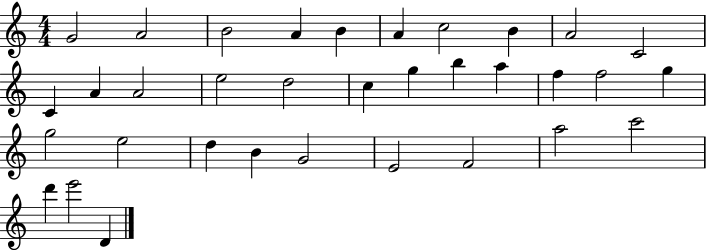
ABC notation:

X:1
T:
M:4/4
L:1/8
K:C
G4 A4 | B4 A2 B2 | A2 c4 B2 | A4 C4 |
C2 A2 A4 | e4 d4 | c2 g2 b2 a2 | f2 f4 g2 |
g4 e4 | d2 B2 G4 | E4 F4 | a4 c'4 |
d'2 e'4 D2 |]